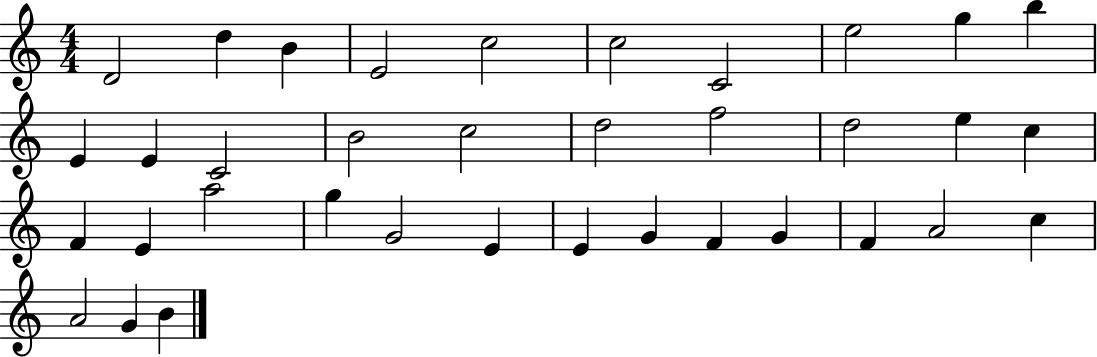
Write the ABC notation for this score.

X:1
T:
M:4/4
L:1/8
K:C
D4 d2 B2 | E4 c4 | c4 C4 | e4 g2 b2 |
E2 E2 C4 | B4 c4 | d4 f4 | d4 e2 c2 |
F2 E2 a4 | g2 G4 E2 | E2 G2 F2 G2 | F2 A4 c2 |
A4 G2 B2 |]